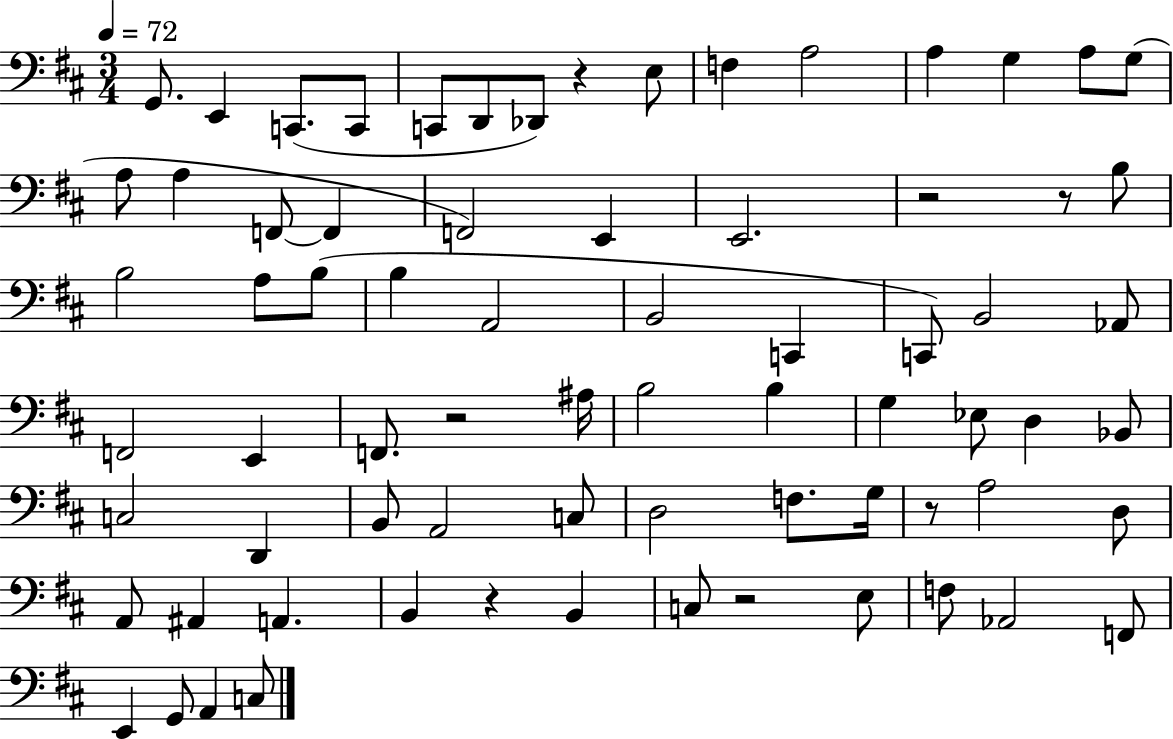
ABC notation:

X:1
T:
M:3/4
L:1/8
Q:1/4=72
K:D clef=bass
G,,3/2 E,,2 (=C,,3/2 =C,, | =C,, D,, _D,,) z2 E, | =F,2 A,4 | A,2 G,2 A, (G, |
A, A,2 =F,,- =F,,2 | =F,,4) E,,2 | E,,6 | z4 z B, |
B,4 A, (B, | B,2 A,,4 | B,,4 =C,,2 | =C,,) B,,4 _A,, |
=F,,4 E,,2 | =F,,3/2 z4 ^A,/2 | B,4 B,2 | G,2 _E, D,2 _B,, |
=C,4 D,,2 | B,, A,,4 =C, | D,4 =F,3/2 G,/2 | z A,4 D, |
A,, ^A,,2 =A,,3 | B,,2 z2 B,,2 | =C, z4 E, | =F, _A,,4 =F,, |
E,,2 G,, A,,2 =C, |]